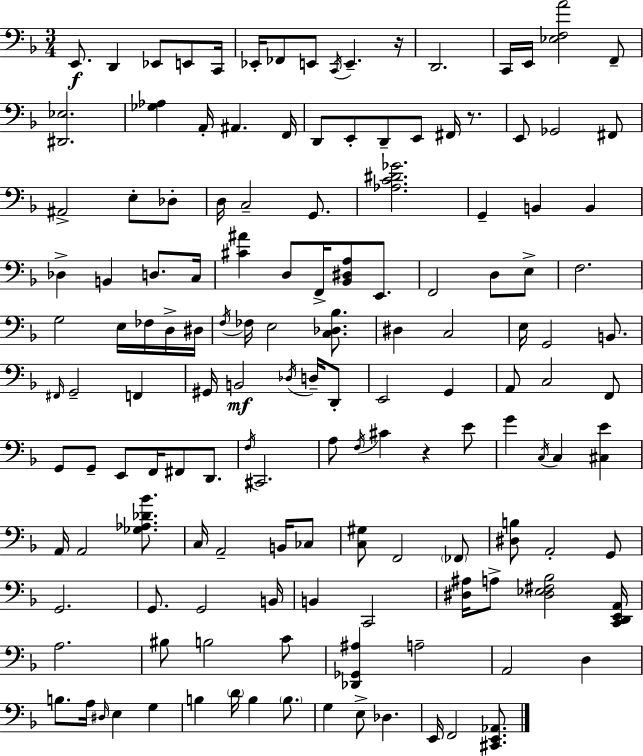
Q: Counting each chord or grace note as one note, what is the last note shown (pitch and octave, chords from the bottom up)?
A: [C#2,E2,Ab2]